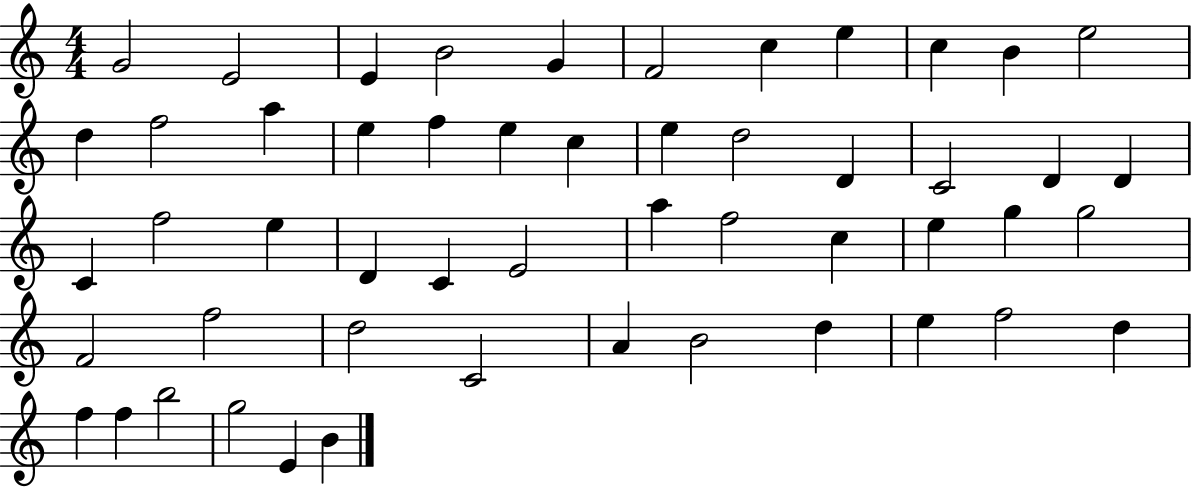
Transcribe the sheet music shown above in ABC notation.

X:1
T:
M:4/4
L:1/8
K:C
G4 E4 | E2 B4 G2 | F4 c2 e2 | c2 B2 e4 |
d2 f4 a2 | e2 f2 e2 c2 | e2 d4 D2 | C4 D2 D2 |
C2 f4 e2 | D2 C2 E4 | a2 f4 c2 | e2 g2 g4 |
F4 f4 | d4 C4 | A2 B4 d2 | e2 f4 d2 |
f2 f2 b4 | g4 E2 B2 |]